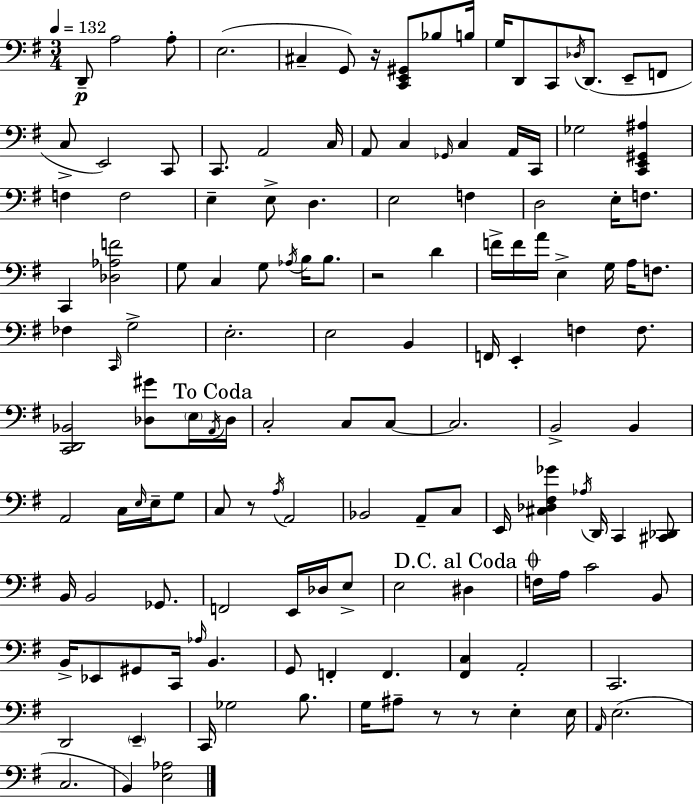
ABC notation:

X:1
T:
M:3/4
L:1/8
Q:1/4=132
K:G clef=bass
!p!!tenuto!D,, A,4 .A, | (E,6 | !tenuto!^C,2 G,,) z/2 [=C,,E,,^G,,] _B, =B,/2 | G,/2 D,, C,, {/_D,/2} (=D,,3/2 !tenuto!E,, =F,, |
!accent!C, E,,4) C,, | C,,3/2 A,,4 C,/2 | A,, C,2 {_G,,/2} C,2 A,,/2 C,,/2 | _G,4 [C,,E,,^G,,^A,]2 |
=F,2 =F,4 | !tenuto!E,2 !accent!E, D,3 | E,4 =F,2 | D,4 .E,/2 =F,3/2 |
C,,2 [_D,_A,=F]4 | G, C,2 G, {/_A,/2} B,/2 B,3/2 | z4 D2 | !accent!=F/2 =F/2 A/2 !accent!E,2 G,/2 A,/2 =F,3/2 |
_F,2 {C,,/2} !accent!G,4 | .E,6 | E,4 B,,2 | =F,,/2 .E,,2 =F,2 =F,3/2 |
[C,,D,,_B,,]4 [_D,^G] E,/2 {/A,,/2} _D,/2 "^To Coda"| .C,4 C, C,- | C,6 | !accent!B,,4 B,,2 |
A,,4 C,/2 {E,/2} !tenuto!E,/2 G, | C, z {/A,/2} A,,4 | _B,,4 !tenuto!A,, C, | E,,/2 [^C,_D,F,_G]2 {/_A,/2} =D,,/2 =C,,2 [^C,,_D,,] |
B,,/2 B,,4 _G,,3/2 | =F,,4 E,,/2 _D,/2 !accent!E, | E,4 ^D,2 "^D.C. al Coda"| !coda!=F,/2 A,/2 C4 B,, |
!accent!B,,/2 _E,, ^G,, C,,/2 {_A,/2} B,,3 | G,, .=F,,2 =F,,3 | [F,,C,]2 .A,,4 | C,,6 |
D,,4 !tenuto!E,,2 | C,,/2 _G,4 B,3/2 | G,/2 !tenuto!^A, z z .E,2 E,/2 | {A,,/2} (E,6 |
C,6 | B,,2) [E,_A,]4 |]